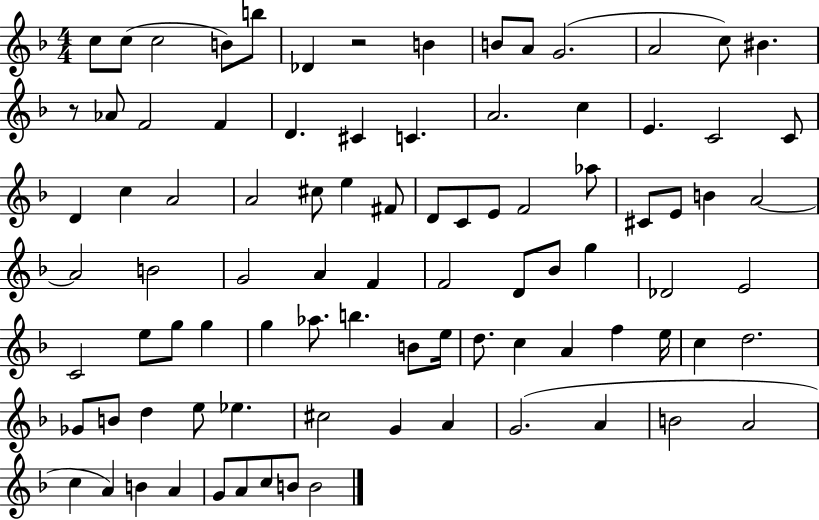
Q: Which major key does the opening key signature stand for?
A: F major